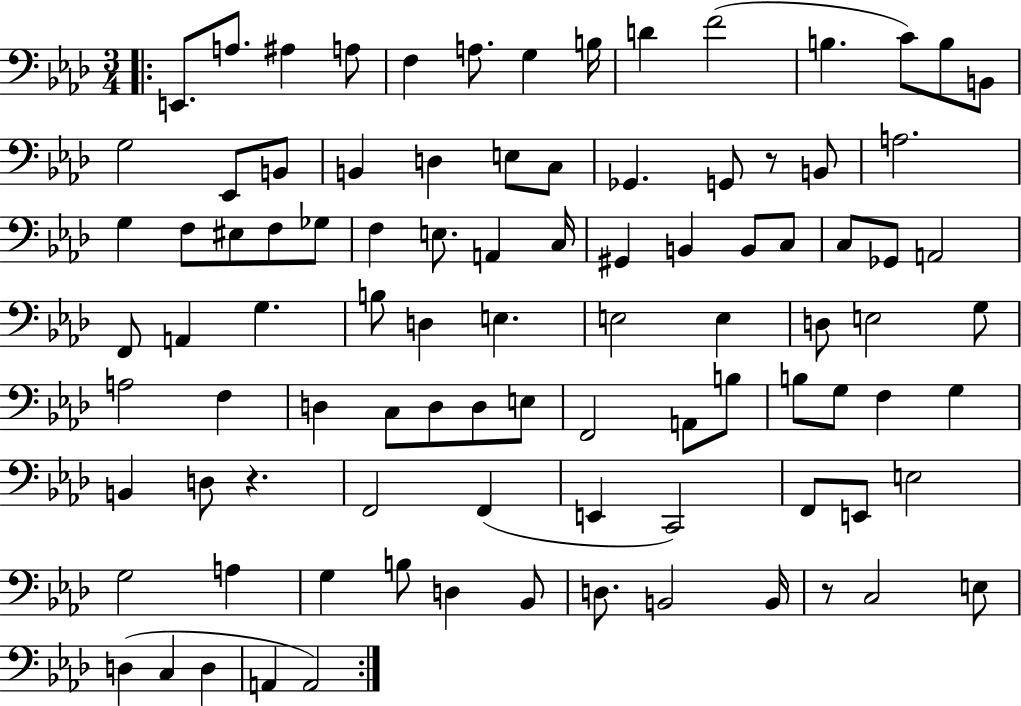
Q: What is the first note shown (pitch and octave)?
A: E2